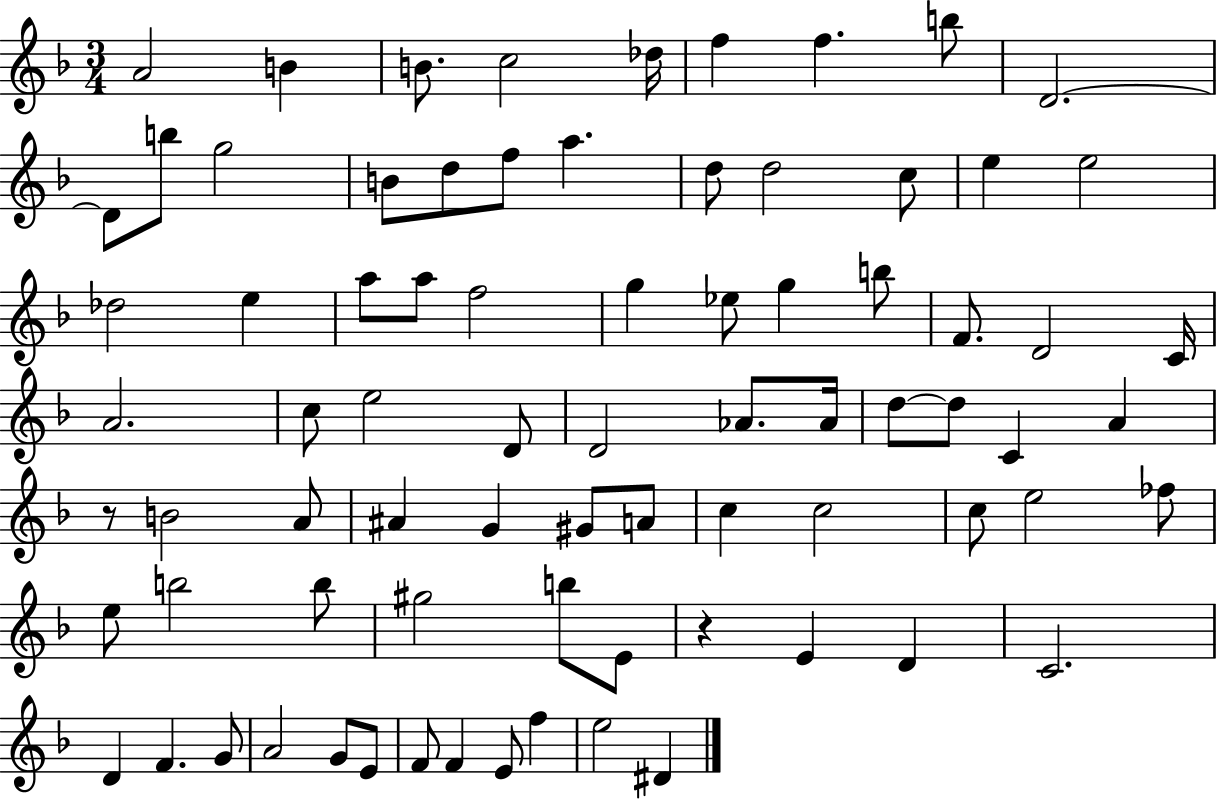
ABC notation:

X:1
T:
M:3/4
L:1/8
K:F
A4 =B2 | =B3/2 c4 _d/2 | f2 f3 =b | D6- |
D =b g4 | =B d f a3 | d d4 c | e2 e4 |
_d4 e2 | a a f4 | g2 _e g2 =b | F3/2 D4 C/2 |
A6 | c e4 D | D4 _A3/2 _A/2 | d- d C2 A2 |
z =B4 A | ^A2 G2 ^G =A | c2 c4 | c e4 _f |
e =b4 =b | ^g4 =b E | z2 E2 D2 | C6 |
D2 F3 G | A4 G E | F F2 E f2 | e4 ^D2 |]